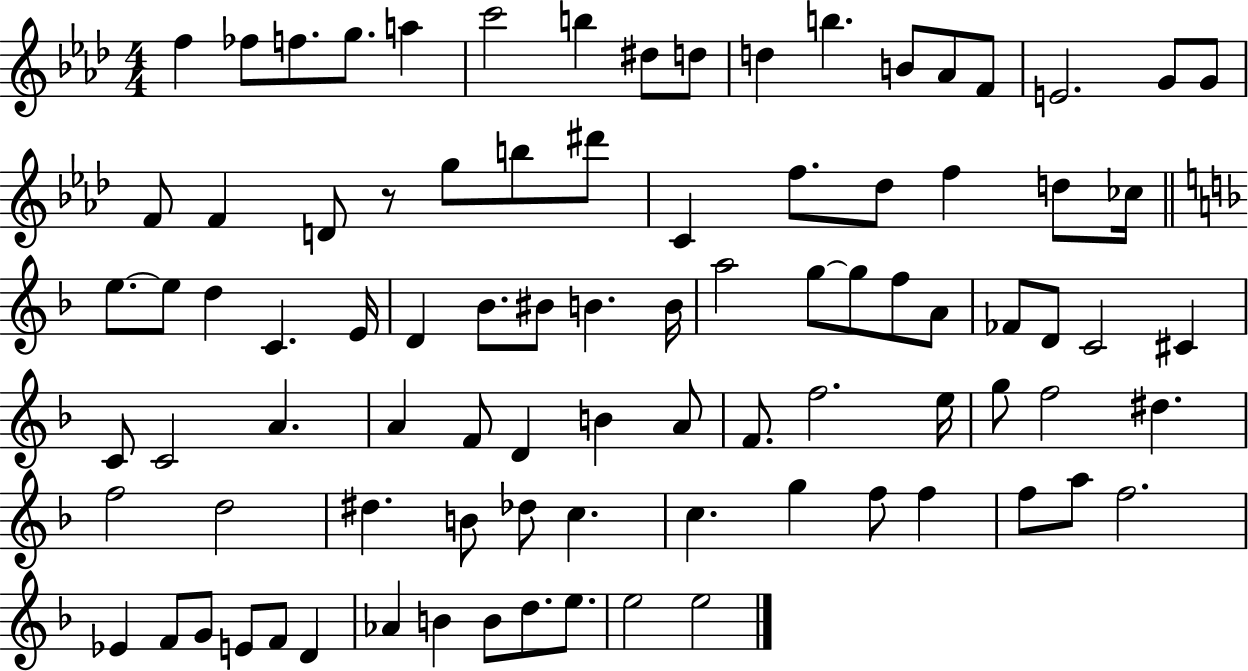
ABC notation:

X:1
T:
M:4/4
L:1/8
K:Ab
f2 _f =f3/2 g3/2 =a2 | c'4 =b2 ^d =d | =d2 =b3 =B A F | =E6 G G |
F F2 =D z g =b ^d' | C2 f3/2 d f2 =d _c/2 ||
K:Dm
e3/2- e d2 C3 E/2 | D2 B3/2 ^B =B3 =B/2 | a4 g- g f A | _F D C4 ^C2 |
C C4 A3 | A2 F D2 =B2 A | F3/2 f6 e/2 | g f4 ^d3 |
f4 d4 | ^d3 =B _d c3 | c3 g2 f f2 | f a f6 |
_E2 F G =E F D2 | _A2 =B2 =B d3/2 e3/2 | e4 e4 |]